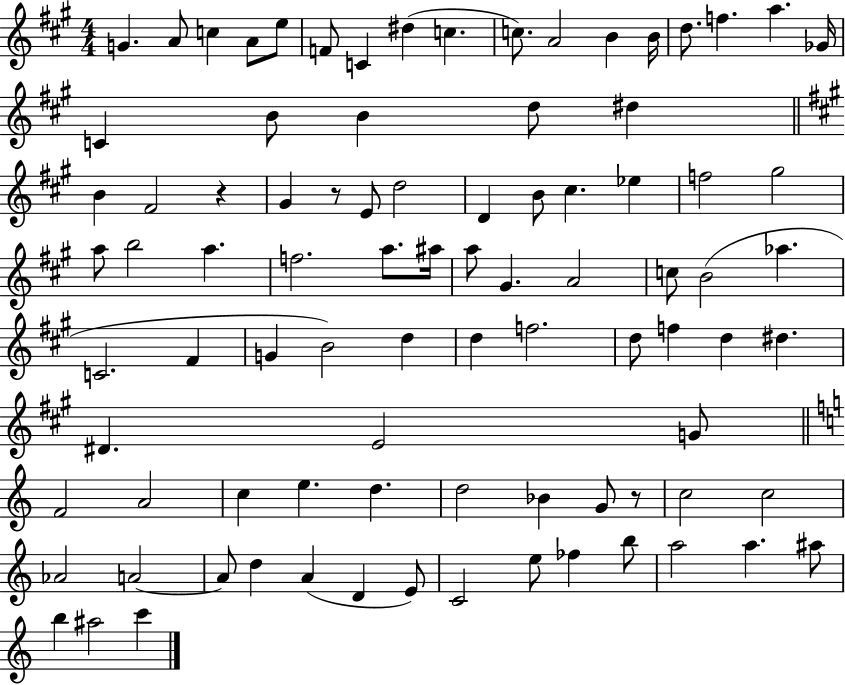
X:1
T:
M:4/4
L:1/8
K:A
=G3 A =c2 A e | =F =C2 (^d2 =c3 | =c3/2) A4 B2 B/2 | d3/2 =f3 a3 _G/2 |
=C2 B B2 d ^d2 ||
K:A
B2 F4 z2 | G2 z E d4 | D2 B c3 _e2 | =f4 g4 |
a b4 a3 | =f6 a3/2 ^a/2 | a G3 A4 | =c (B4 _a3 |
=C6 F2 | =G2 B4) d2 | d2 =f6 | d =f2 d2 ^d3 |
^D3 E4 =G ||
K:C
F4 A4 | c2 e3 d3 | d4 _B2 G z | c4 c4 |
_A4 =A4- | A d2 (A2 D2 E) | C4 e _f2 b | a4 a3 ^a |
b2 ^a4 c'2 |]